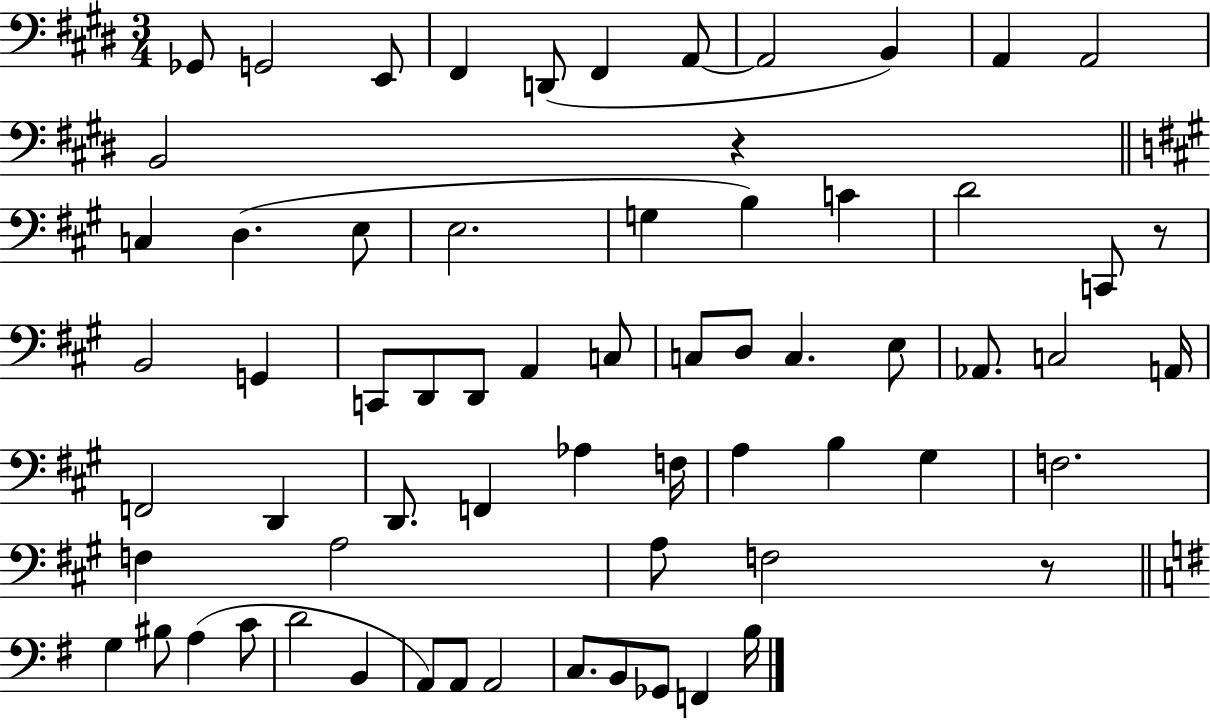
{
  \clef bass
  \numericTimeSignature
  \time 3/4
  \key e \major
  ges,8 g,2 e,8 | fis,4 d,8( fis,4 a,8~ | a,2 b,4) | a,4 a,2 | \break b,2 r4 | \bar "||" \break \key a \major c4 d4.( e8 | e2. | g4 b4) c'4 | d'2 c,8 r8 | \break b,2 g,4 | c,8 d,8 d,8 a,4 c8 | c8 d8 c4. e8 | aes,8. c2 a,16 | \break f,2 d,4 | d,8. f,4 aes4 f16 | a4 b4 gis4 | f2. | \break f4 a2 | a8 f2 r8 | \bar "||" \break \key g \major g4 bis8 a4( c'8 | d'2 b,4 | a,8) a,8 a,2 | c8. b,8 ges,8 f,4 b16 | \break \bar "|."
}